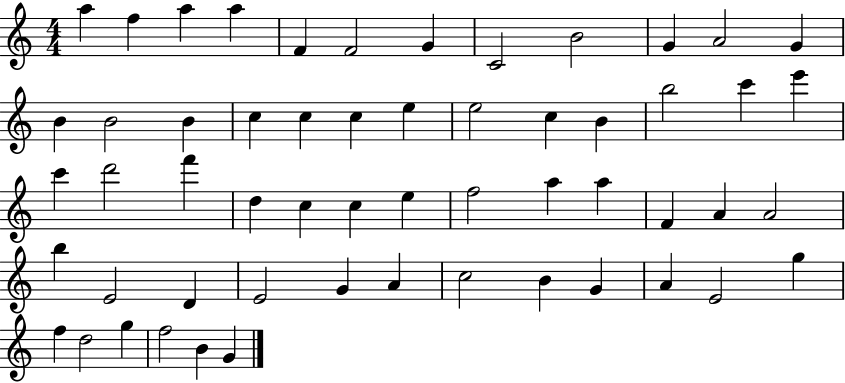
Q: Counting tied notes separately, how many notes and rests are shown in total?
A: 56